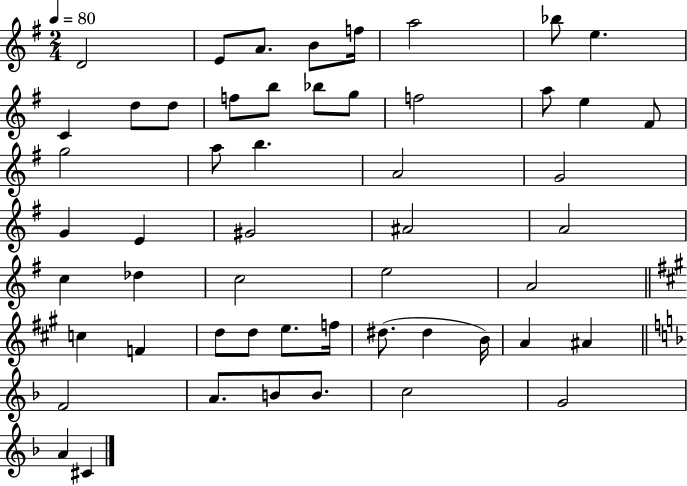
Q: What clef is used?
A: treble